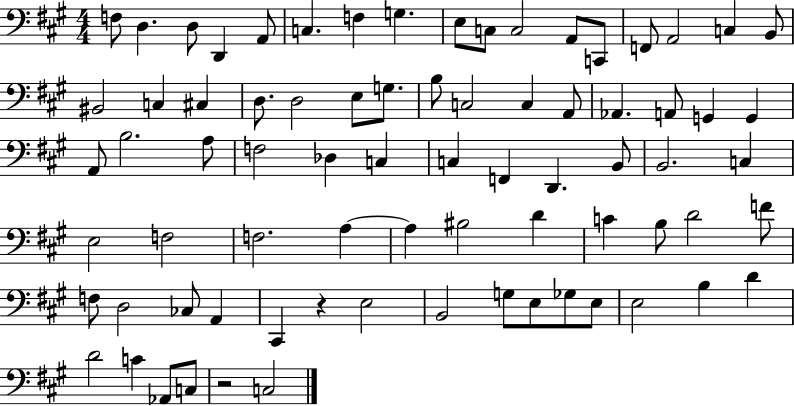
F3/e D3/q. D3/e D2/q A2/e C3/q. F3/q G3/q. E3/e C3/e C3/h A2/e C2/e F2/e A2/h C3/q B2/e B#2/h C3/q C#3/q D3/e. D3/h E3/e G3/e. B3/e C3/h C3/q A2/e Ab2/q. A2/e G2/q G2/q A2/e B3/h. A3/e F3/h Db3/q C3/q C3/q F2/q D2/q. B2/e B2/h. C3/q E3/h F3/h F3/h. A3/q A3/q B#3/h D4/q C4/q B3/e D4/h F4/e F3/e D3/h Cb3/e A2/q C#2/q R/q E3/h B2/h G3/e E3/e Gb3/e E3/e E3/h B3/q D4/q D4/h C4/q Ab2/e C3/e R/h C3/h